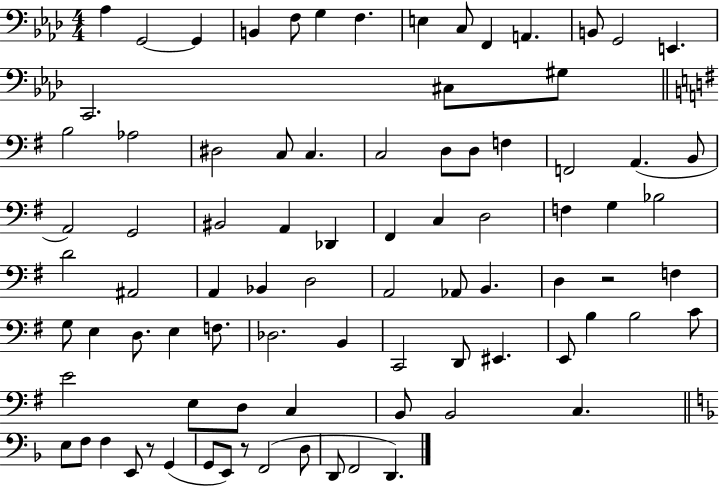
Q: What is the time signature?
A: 4/4